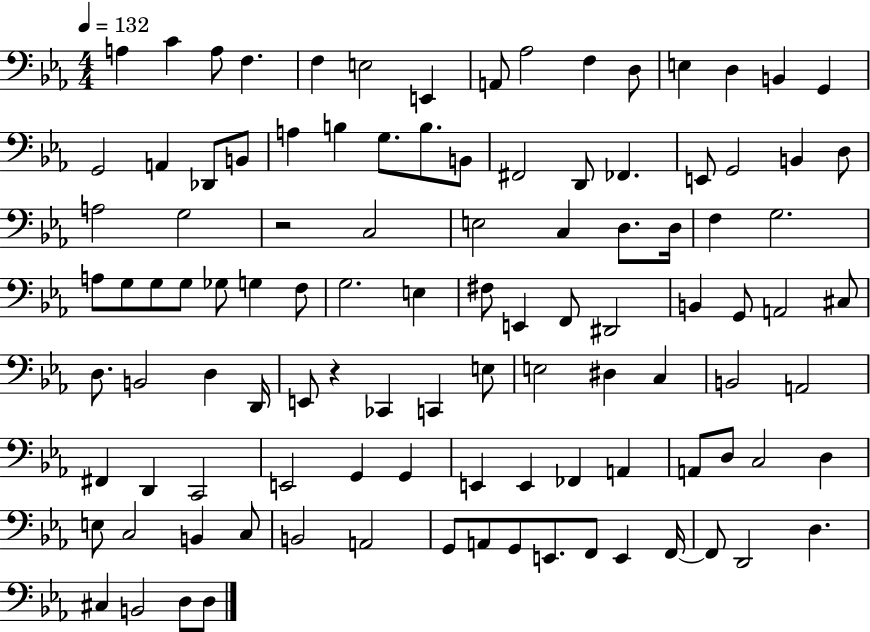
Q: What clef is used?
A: bass